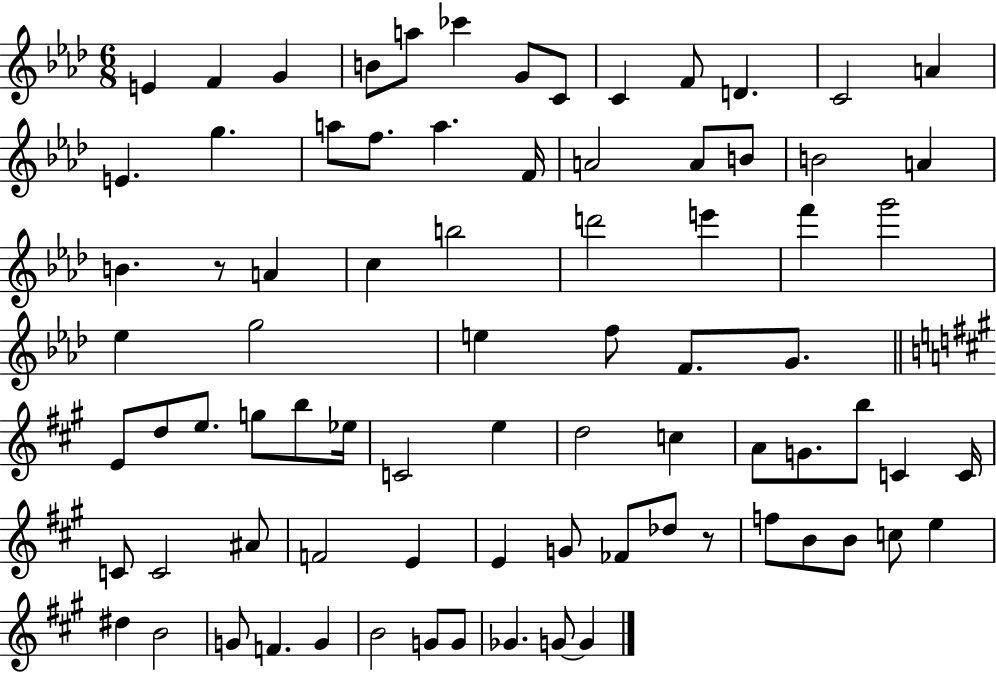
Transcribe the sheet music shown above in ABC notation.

X:1
T:
M:6/8
L:1/8
K:Ab
=E2 F2 G2 | =B =a _c'2 G =C | C2 F =D3 | C4 =A2 |
=E3 g3 | =a f3/2 =a3 F/2 | =A4 =A =B | =B4 =A2 |
=B3 z =A2 | c2 =b4 | =d'4 =e'2 | f'2 g'4 |
e2 g4 | =e2 f F3/2 G3/2 ||
K:A
E d e3/2 =g b _e/2 | =C4 e2 | d4 =c2 | A =G3/2 b =C2 =C/2 |
=C =C4 ^A | =F4 E2 | E2 =G _F _d z | =f B B =c e2 |
^d2 B4 | =G =F3 =G2 | B4 =G =G | _G3 =G- =G2 |]